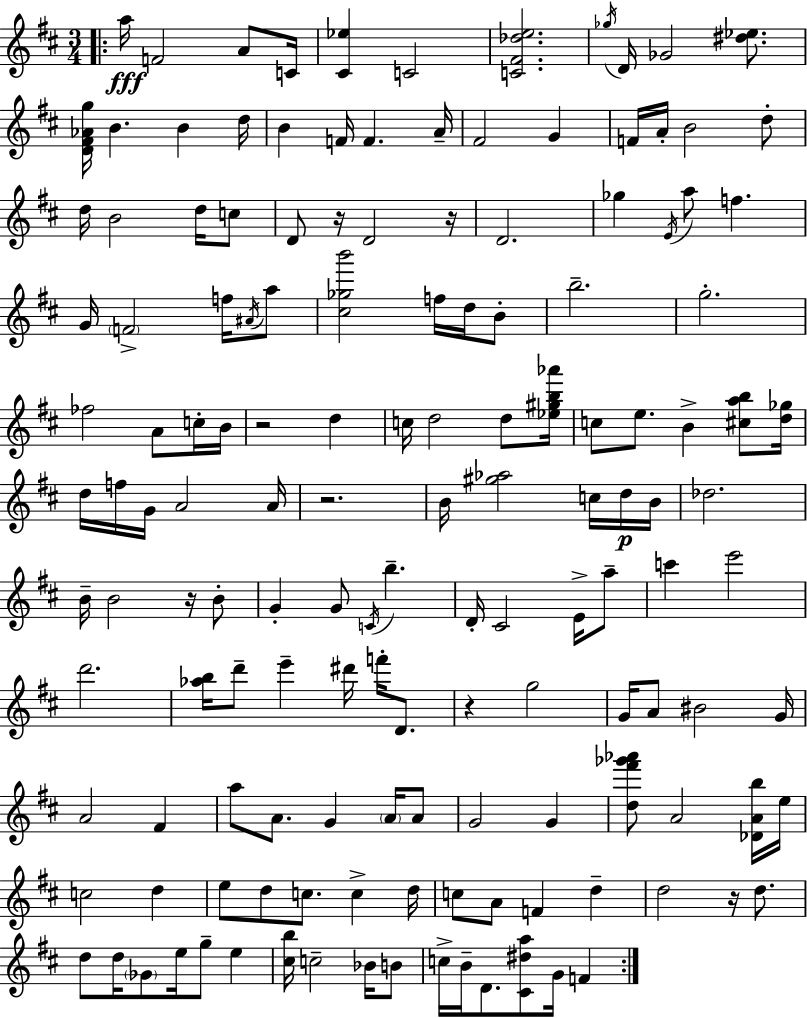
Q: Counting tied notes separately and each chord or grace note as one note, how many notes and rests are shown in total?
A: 146